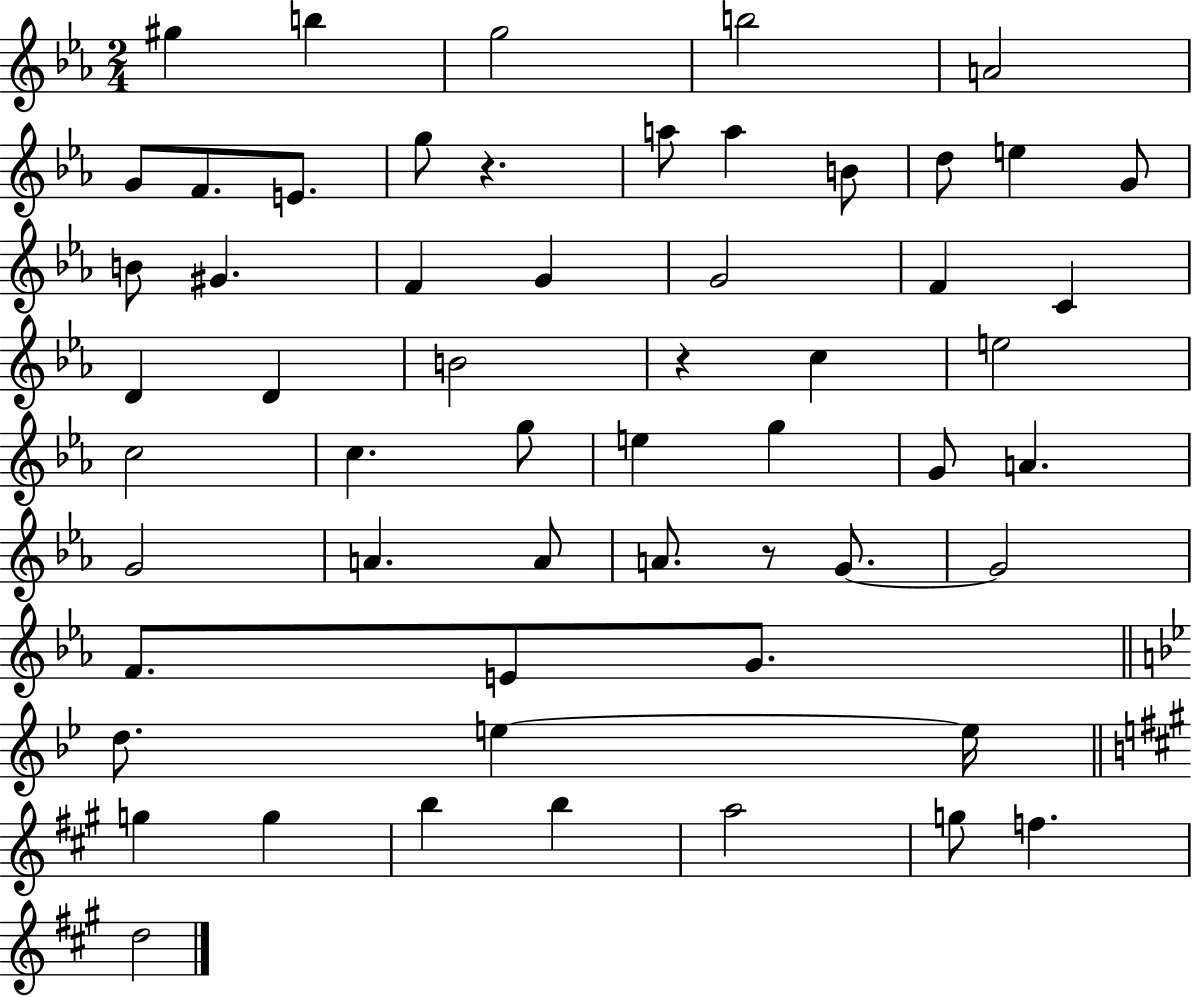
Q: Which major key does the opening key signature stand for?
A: Eb major